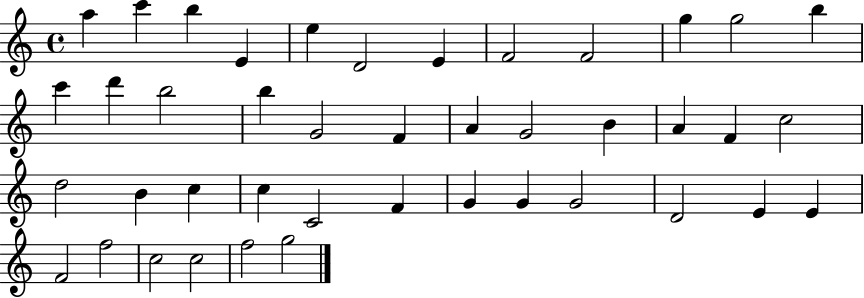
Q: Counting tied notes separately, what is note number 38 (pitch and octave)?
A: F5